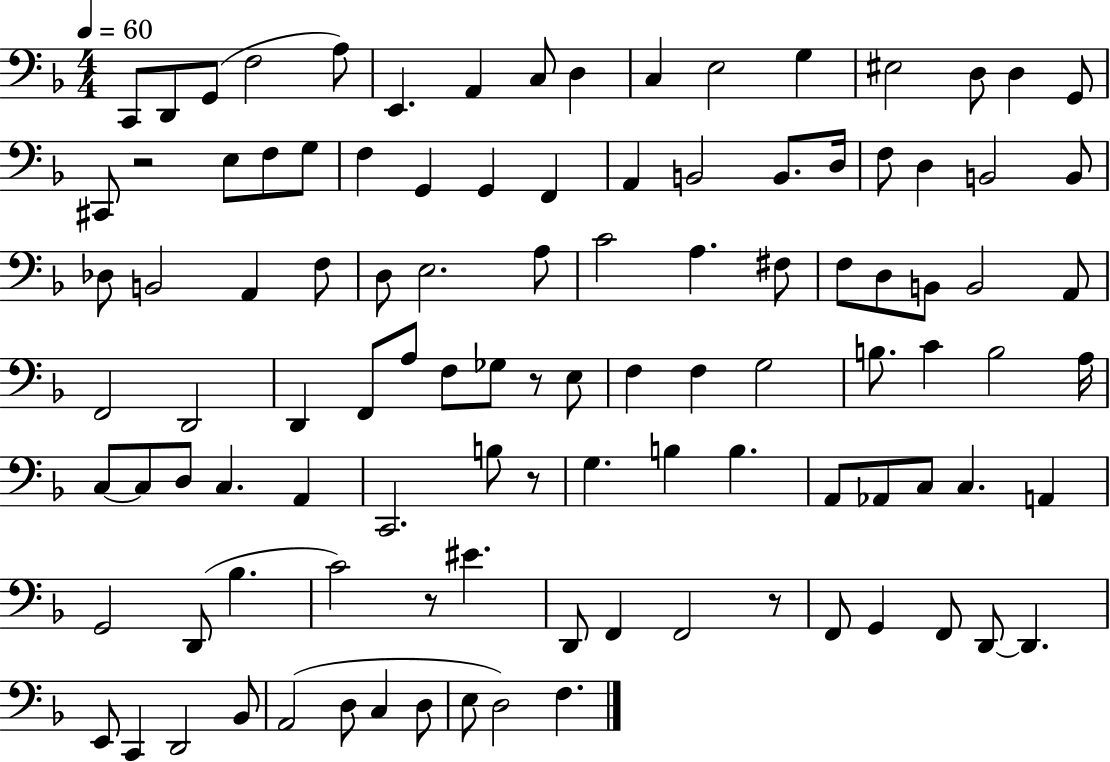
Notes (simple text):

C2/e D2/e G2/e F3/h A3/e E2/q. A2/q C3/e D3/q C3/q E3/h G3/q E#3/h D3/e D3/q G2/e C#2/e R/h E3/e F3/e G3/e F3/q G2/q G2/q F2/q A2/q B2/h B2/e. D3/s F3/e D3/q B2/h B2/e Db3/e B2/h A2/q F3/e D3/e E3/h. A3/e C4/h A3/q. F#3/e F3/e D3/e B2/e B2/h A2/e F2/h D2/h D2/q F2/e A3/e F3/e Gb3/e R/e E3/e F3/q F3/q G3/h B3/e. C4/q B3/h A3/s C3/e C3/e D3/e C3/q. A2/q C2/h. B3/e R/e G3/q. B3/q B3/q. A2/e Ab2/e C3/e C3/q. A2/q G2/h D2/e Bb3/q. C4/h R/e E#4/q. D2/e F2/q F2/h R/e F2/e G2/q F2/e D2/e D2/q. E2/e C2/q D2/h Bb2/e A2/h D3/e C3/q D3/e E3/e D3/h F3/q.